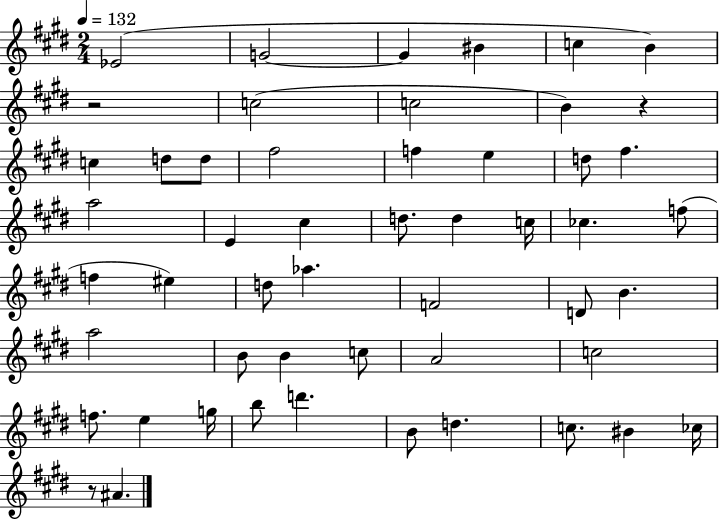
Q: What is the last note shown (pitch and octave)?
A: A#4